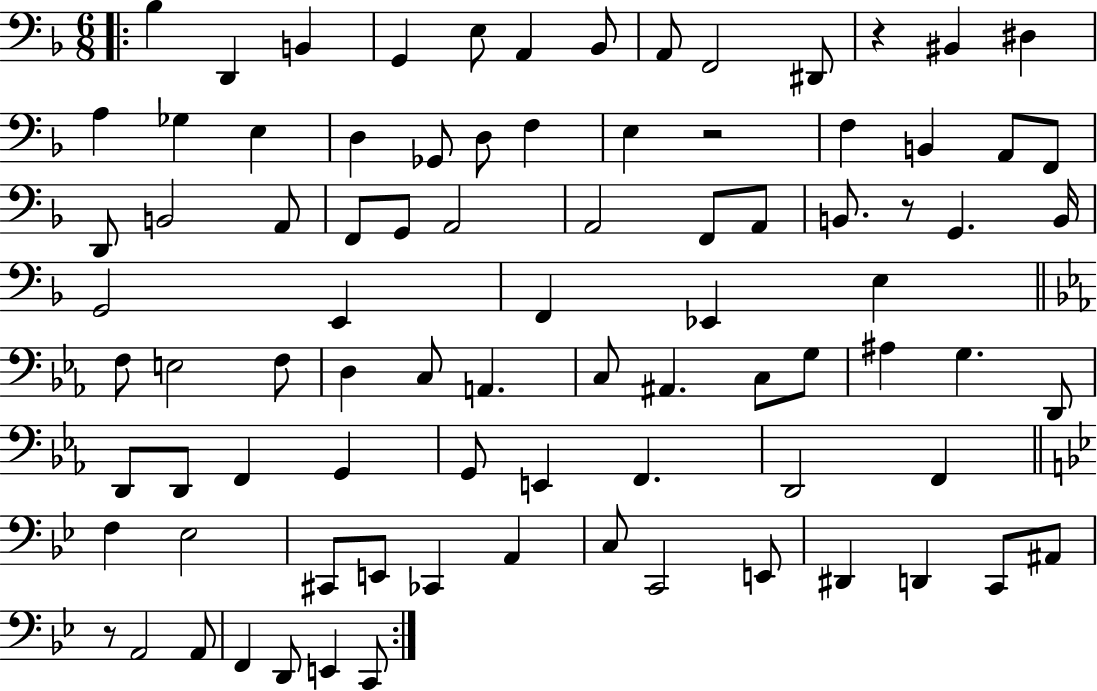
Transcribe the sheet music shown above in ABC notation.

X:1
T:
M:6/8
L:1/8
K:F clef=bass
|: B,2 D,,2 =B,,2 | G,,2 E, A,,2 B,, | A,, F,,4 ^D,, | z2 ^B,,2 ^D,2 |
A,2 _G,2 E,2 | D,2 _G,, D, F,2 | E,2 z4 | F,2 =B,,2 A,, F,, |
D,, =B,,4 A,, | F,, G,, A,,4 | A,,4 F,, A,, | =B,,3/2 z G,,3 =B,,/2 |
G,,4 E,,2 | F,,2 _E,,2 =E,2 ||
K:Cm clef=bass
F, =E,4 F, | D,2 C, =A,,3 | C, ^A,,3 C, G, | ^A,2 G,3 D,, |
D,, D,, F,,2 G,,2 | G,, =E,,2 F,,3 | D,,4 F,,2 ||
K:Gm clef=bass
F,2 E,4 | ^C,, =E,, _C,,2 A,,2 | C, C,,4 =E,, | ^D,,2 =D,,2 C,, ^A,, |
z A,,4 A,, | F,,2 D,, =E,,2 C,, :|